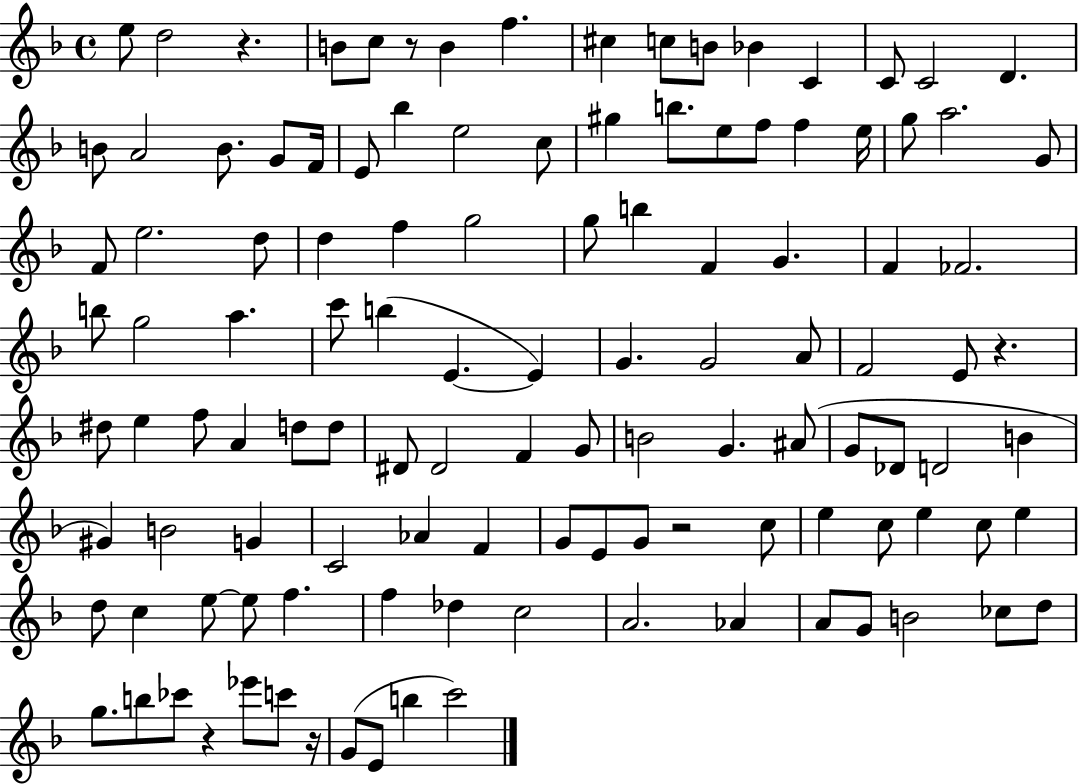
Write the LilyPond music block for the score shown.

{
  \clef treble
  \time 4/4
  \defaultTimeSignature
  \key f \major
  e''8 d''2 r4. | b'8 c''8 r8 b'4 f''4. | cis''4 c''8 b'8 bes'4 c'4 | c'8 c'2 d'4. | \break b'8 a'2 b'8. g'8 f'16 | e'8 bes''4 e''2 c''8 | gis''4 b''8. e''8 f''8 f''4 e''16 | g''8 a''2. g'8 | \break f'8 e''2. d''8 | d''4 f''4 g''2 | g''8 b''4 f'4 g'4. | f'4 fes'2. | \break b''8 g''2 a''4. | c'''8 b''4( e'4.~ e'4) | g'4. g'2 a'8 | f'2 e'8 r4. | \break dis''8 e''4 f''8 a'4 d''8 d''8 | dis'8 dis'2 f'4 g'8 | b'2 g'4. ais'8( | g'8 des'8 d'2 b'4 | \break gis'4) b'2 g'4 | c'2 aes'4 f'4 | g'8 e'8 g'8 r2 c''8 | e''4 c''8 e''4 c''8 e''4 | \break d''8 c''4 e''8~ e''8 f''4. | f''4 des''4 c''2 | a'2. aes'4 | a'8 g'8 b'2 ces''8 d''8 | \break g''8. b''8 ces'''8 r4 ees'''8 c'''8 r16 | g'8( e'8 b''4 c'''2) | \bar "|."
}